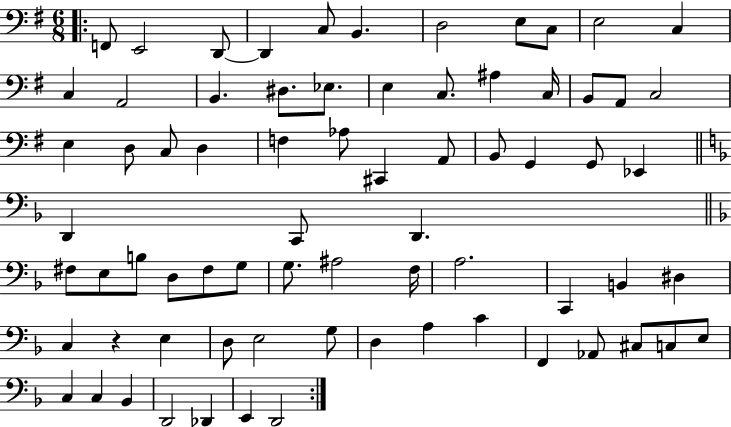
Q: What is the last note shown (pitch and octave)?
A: D2